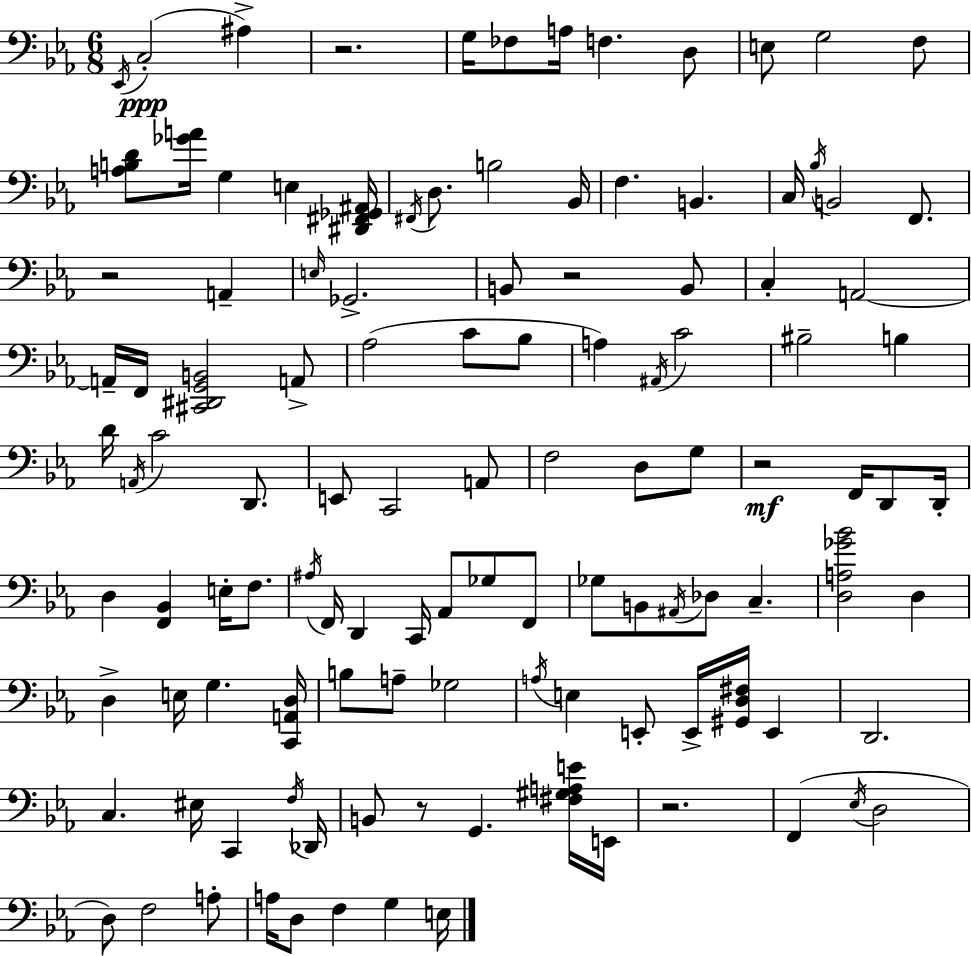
{
  \clef bass
  \numericTimeSignature
  \time 6/8
  \key ees \major
  \acciaccatura { ees,16 }(\ppp c2-. ais4->) | r2. | g16 fes8 a16 f4. d8 | e8 g2 f8 | \break <a b d'>8 <ges' a'>16 g4 e4 <dis, fis, ges, ais,>16 | \acciaccatura { fis,16 } d8. b2 bes,16 | f4. b,4. | c16 \acciaccatura { bes16 } b,2 f,8. | \break r2 a,4-- | \grace { e16 } ges,2.-> | b,8 r2 b,8 | c4-. a,2~ | \break a,16-- f,16 <cis, dis, g, b,>2 a,8-> | aes2( c'8 bes8 | a4) \acciaccatura { ais,16 } c'2 | bis2-- b4 | \break d'16 \acciaccatura { a,16 } c'2 d,8. | e,8 c,2 a,8 | f2 d8 g8 | r2\mf f,16 d,8 d,16-. | \break d4 <f, bes,>4 e16-. f8. | \acciaccatura { ais16 } f,16 d,4 c,16 aes,8 ges8 f,8 | ges8 b,8 \acciaccatura { ais,16 } des8 c4.-- | <d a ges' bes'>2 d4 | \break d4-> e16 g4. <c, a, d>16 | b8 a8-- ges2 | \acciaccatura { a16 } e4 e,8-. e,16-> <gis, d fis>16 e,4 | d,2. | \break c4. eis16 c,4 \acciaccatura { f16 } des,16 | b,8 r8 g,4. <fis gis a e'>16 e,16 | r2. | f,4( \acciaccatura { ees16 } d2 | \break d8) f2 a8-. | a16 d8 f4 g4 e16 | \bar "|."
}